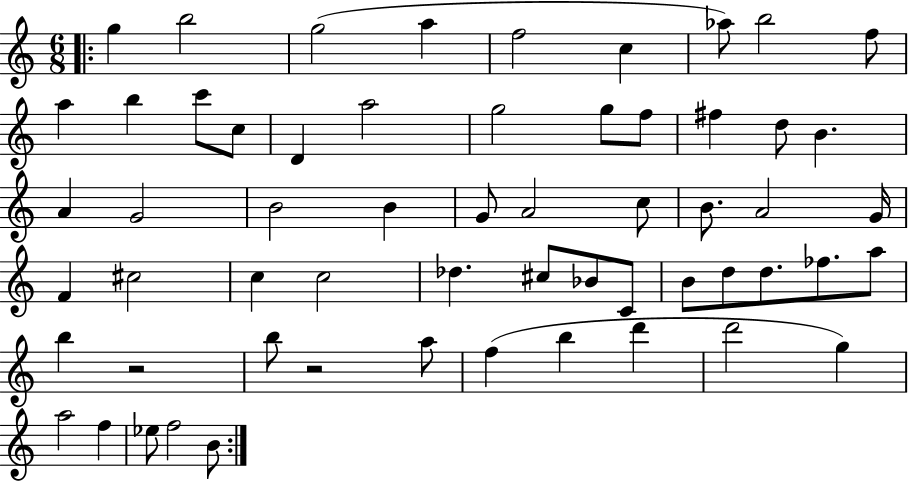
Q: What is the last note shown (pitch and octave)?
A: B4